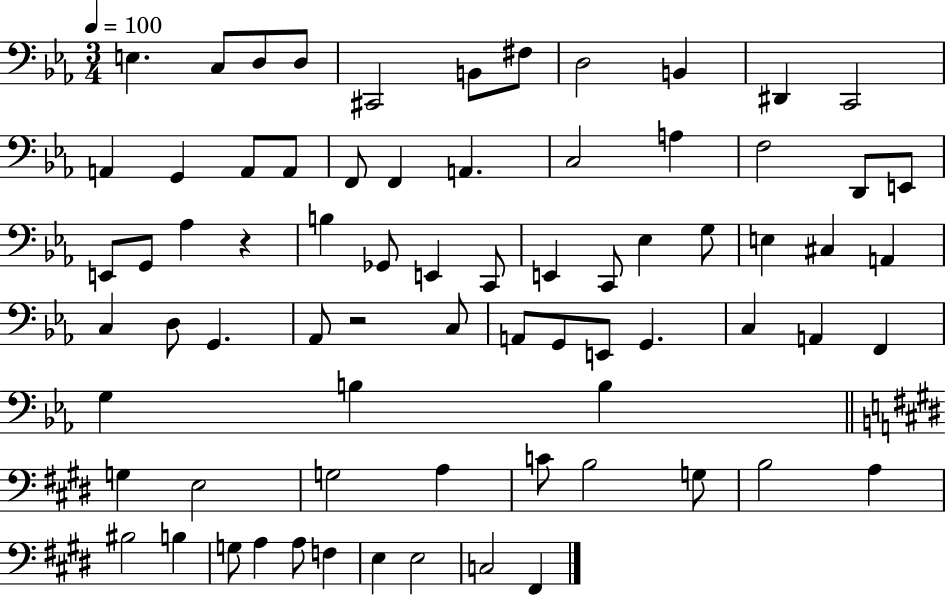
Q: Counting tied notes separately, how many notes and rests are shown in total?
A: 73